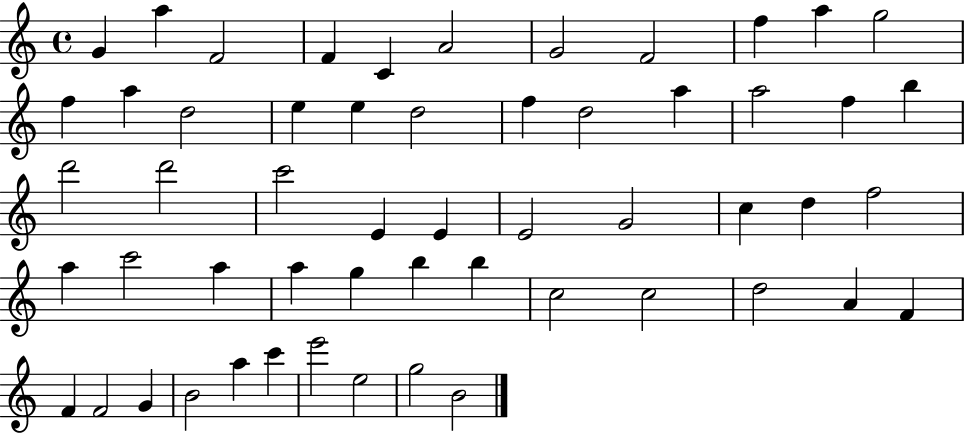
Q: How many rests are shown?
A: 0